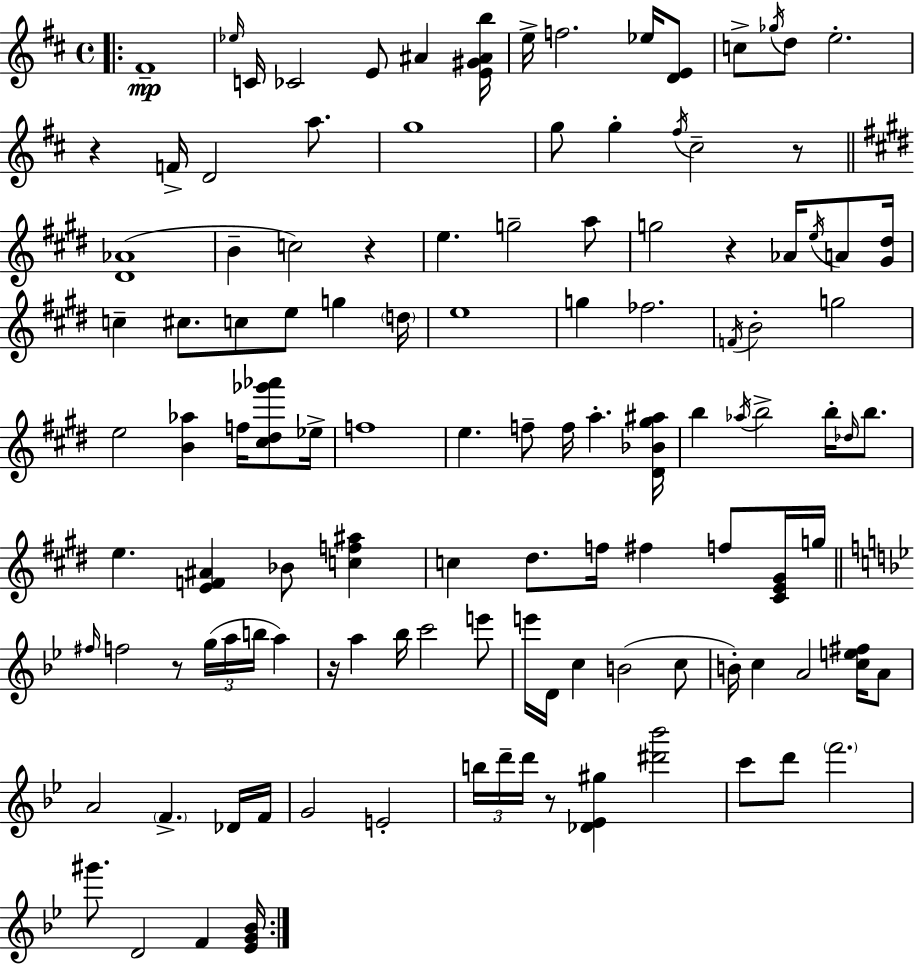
X:1
T:
M:C
L:1/8
K:D
|: !mp!!tenuto!F8 | {_e/2} =C/2 _C4 =E ^A2 [=E^G^Ab]/2 | !accent!e/2 =f6 _e/2 [D=E] | !accent!=c {/_g/2} d .e6 |
z2 !accent!=F/2 D4 a3/2 | g8 | g .g2 {/f/2} !tenuto!c4 z ||
K:E
([D_A]8 | !tenuto!B2 =c4) z2 | e3 !tenuto!=g4 a | =g4 z2 _A/2 {/e/2} =A [^Gd]/2 |
!tenuto!=c2 ^c3/2 =c e =g2 =d/2 | e8 | =g2 _f6 | {/=F/2} .B4 =g4 |
e4 [B_a]2 =f/2 [cd_g'_a'] !accent!_e/2 | =f8 | e3 !tenuto!=f =f/2 .a3 [D_Bg^a]/2 | b2 {/_a/2} !accent!b4 .b/2 {_d/2} b3/2 |
e3 [E=F^A]2 _B [=c=f^a]2 | =c2 d3/2 =f/2 ^f2 =f [^CEG]/2 =g/2 ||
K:Bb
{^f/2} =f4 z (3(g/2 a/2 =b/2 a2) | z/2 a2 b/2 c'4 =e' | =e'/2 D/2 c2 (=B4 c | .=B/2) c2 A4 [c=e^f]/2 A |
A4 !accent!F3 _D/2 F/2 | G4 .=E4 | (3=b/2 !tenuto!d'/2 d'/2 z [_DE^g]2 [^d'_b']4 | c' d' f'6 |
^g'3/2 D4 F2 [E=GB]/2 :|